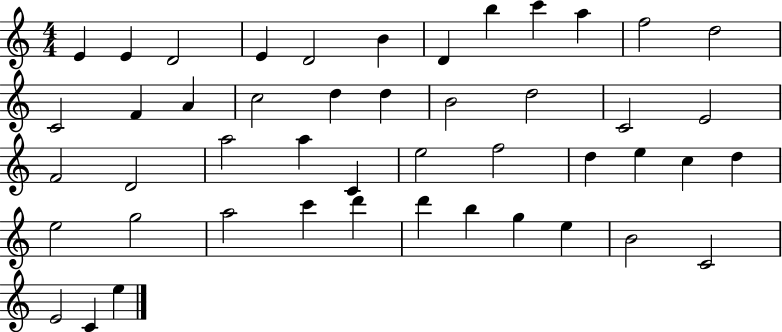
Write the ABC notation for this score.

X:1
T:
M:4/4
L:1/8
K:C
E2 E2 D4 | E2 D4 B2 | D2 b2 c'2 a2 | f4 d4 |
C4 F2 A2 | c4 d2 d2 | B4 d4 | C4 E4 |
F4 D4 | a4 a2 C2 | e4 f4 | d2 e2 c2 d2 |
e4 g4 | a4 c'2 d'2 | d'2 b2 g2 e2 | B4 C4 |
E4 C2 e2 |]